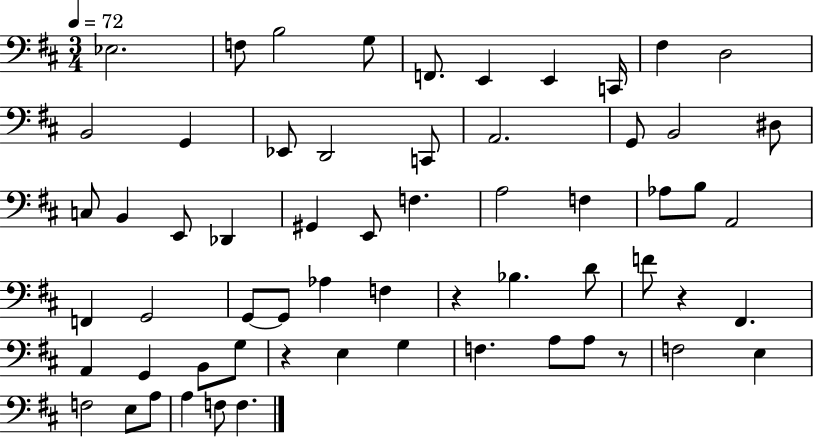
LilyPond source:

{
  \clef bass
  \numericTimeSignature
  \time 3/4
  \key d \major
  \tempo 4 = 72
  ees2. | f8 b2 g8 | f,8. e,4 e,4 c,16 | fis4 d2 | \break b,2 g,4 | ees,8 d,2 c,8 | a,2. | g,8 b,2 dis8 | \break c8 b,4 e,8 des,4 | gis,4 e,8 f4. | a2 f4 | aes8 b8 a,2 | \break f,4 g,2 | g,8~ g,8 aes4 f4 | r4 bes4. d'8 | f'8 r4 fis,4. | \break a,4 g,4 b,8 g8 | r4 e4 g4 | f4. a8 a8 r8 | f2 e4 | \break f2 e8 a8 | a4 f8 f4. | \bar "|."
}